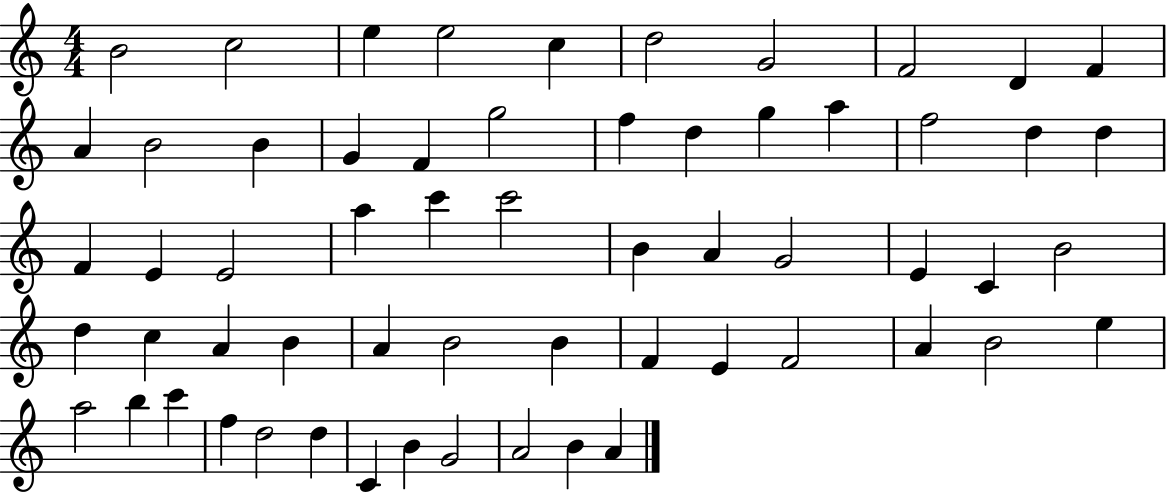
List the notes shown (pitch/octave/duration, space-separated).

B4/h C5/h E5/q E5/h C5/q D5/h G4/h F4/h D4/q F4/q A4/q B4/h B4/q G4/q F4/q G5/h F5/q D5/q G5/q A5/q F5/h D5/q D5/q F4/q E4/q E4/h A5/q C6/q C6/h B4/q A4/q G4/h E4/q C4/q B4/h D5/q C5/q A4/q B4/q A4/q B4/h B4/q F4/q E4/q F4/h A4/q B4/h E5/q A5/h B5/q C6/q F5/q D5/h D5/q C4/q B4/q G4/h A4/h B4/q A4/q